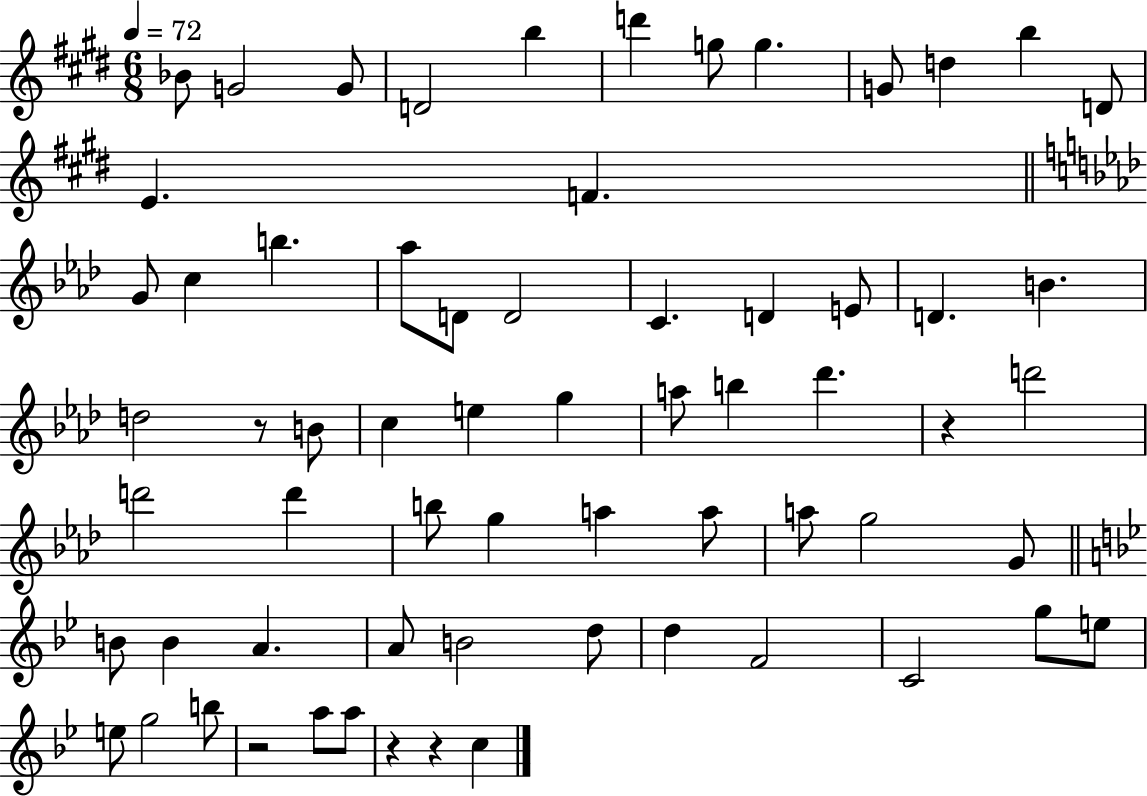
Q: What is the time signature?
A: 6/8